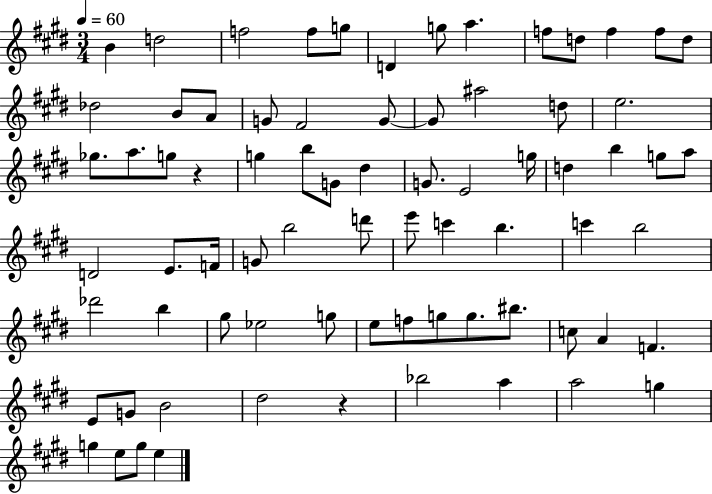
B4/q D5/h F5/h F5/e G5/e D4/q G5/e A5/q. F5/e D5/e F5/q F5/e D5/e Db5/h B4/e A4/e G4/e F#4/h G4/e G4/e A#5/h D5/e E5/h. Gb5/e. A5/e. G5/e R/q G5/q B5/e G4/e D#5/q G4/e. E4/h G5/s D5/q B5/q G5/e A5/e D4/h E4/e. F4/s G4/e B5/h D6/e E6/e C6/q B5/q. C6/q B5/h Db6/h B5/q G#5/e Eb5/h G5/e E5/e F5/e G5/e G5/e. B#5/e. C5/e A4/q F4/q. E4/e G4/e B4/h D#5/h R/q Bb5/h A5/q A5/h G5/q G5/q E5/e G5/e E5/q